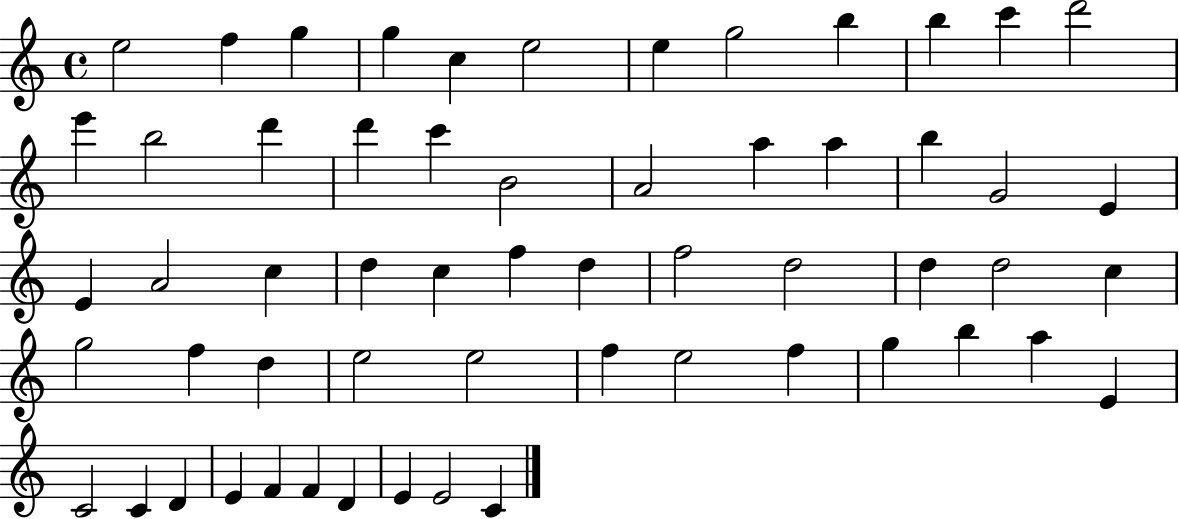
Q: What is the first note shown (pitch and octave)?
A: E5